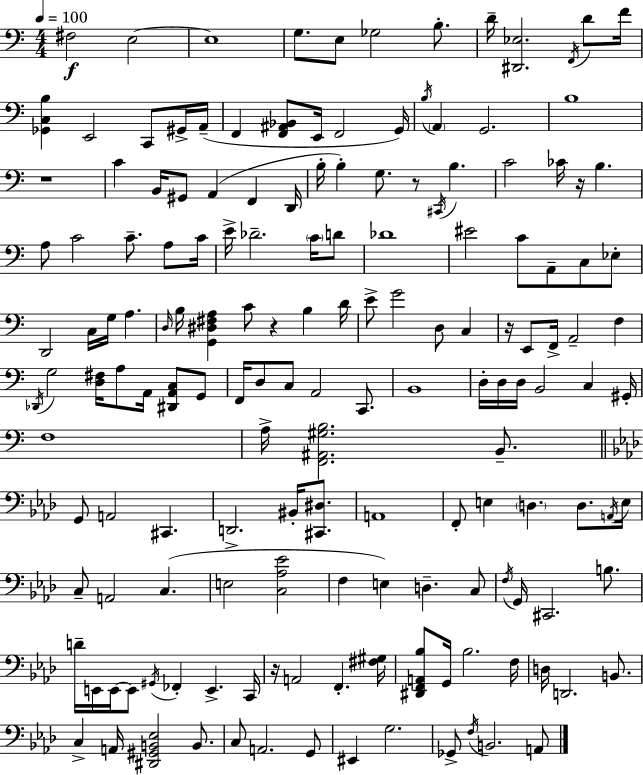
F#3/h E3/h E3/w G3/e. E3/e Gb3/h B3/e. D4/s [D#2,Eb3]/h. {F2/s} D4/e F4/s [Gb2,C3,B3]/q E2/h C2/e G#2/s A2/s F2/q [F2,A#2,Bb2]/e E2/s F2/h G2/s {B3/s} A2/q G2/h. B3/w R/w C4/q B2/s G#2/e A2/q F2/q D2/s B3/s B3/q G3/e. R/e {C#2/s} B3/q. C4/h Cb4/s R/s B3/q. A3/e C4/h C4/e. A3/e C4/s E4/s Db4/h. C4/s D4/e Db4/w E#4/h C4/e A2/e C3/e Eb3/e D2/h C3/s G3/s A3/q. {D3/s} B3/s [G2,D#3,F#3,A3]/q C4/e R/q B3/q D4/s E4/e G4/h D3/e C3/q R/s E2/e F2/s A2/h F3/q {Db2/s} G3/h [D3,F#3]/s A3/e A2/s [D#2,A2,C3]/e G2/e F2/s D3/e C3/e A2/h C2/e. B2/w D3/s D3/s D3/s B2/h C3/q G#2/s F3/w A3/s [F2,A#2,G#3,B3]/h. B2/e. G2/e A2/h C#2/q. D2/h. B#2/s [C#2,D#3]/e. A2/w F2/e E3/q D3/q. D3/e. {A2/s} E3/s C3/e A2/h C3/q. E3/h [C3,Ab3,Eb4]/h F3/q E3/q D3/q. C3/e {F3/s} G2/s C#2/h. B3/e. D4/s E2/s E2/s E2/e {G#2/s} Fb2/q E2/q. C2/s R/s A2/h F2/q. [F#3,G#3]/s [D#2,F2,A2,Bb3]/e G2/s Bb3/h. F3/s D3/s D2/h. B2/e. C3/q A2/s [D#2,G#2,B2,Eb3]/h B2/e. C3/e A2/h. G2/e E#2/q G3/h. Gb2/e {F3/s} B2/h. A2/e